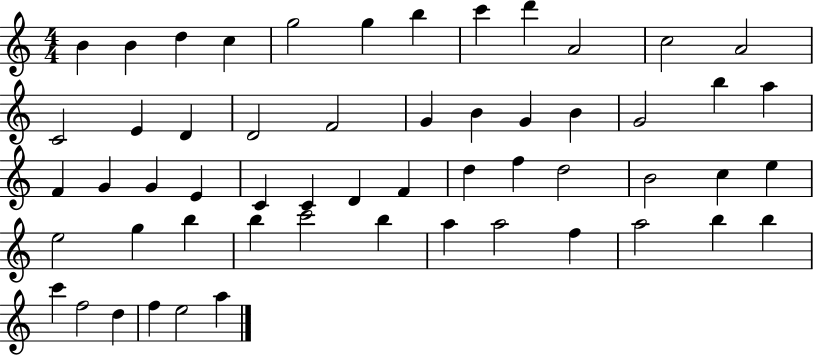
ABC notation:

X:1
T:
M:4/4
L:1/8
K:C
B2 B2 d2 c2 | g4 g2 b2 | c'2 d'2 A4 | c4 A4 |
C4 E2 D2 | D4 F4 | G2 B2 G2 B2 | G4 b2 a2 |
F2 G2 G2 E2 | C2 C2 D2 F2 | d2 f2 d4 | B4 c2 e2 |
e4 g2 b2 | b2 c'4 b2 | a2 a4 f2 | a4 b2 b2 |
c'2 f4 d2 | f2 e4 a2 |]